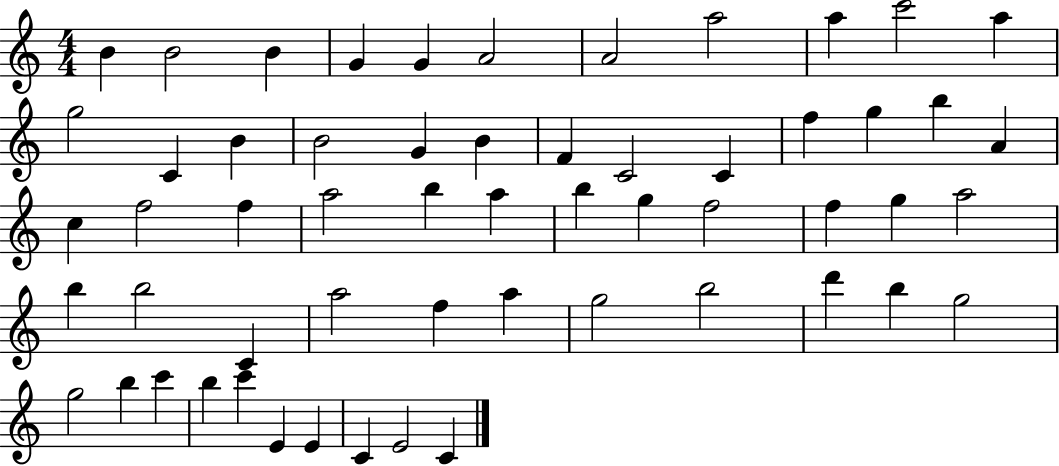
{
  \clef treble
  \numericTimeSignature
  \time 4/4
  \key c \major
  b'4 b'2 b'4 | g'4 g'4 a'2 | a'2 a''2 | a''4 c'''2 a''4 | \break g''2 c'4 b'4 | b'2 g'4 b'4 | f'4 c'2 c'4 | f''4 g''4 b''4 a'4 | \break c''4 f''2 f''4 | a''2 b''4 a''4 | b''4 g''4 f''2 | f''4 g''4 a''2 | \break b''4 b''2 c'4 | a''2 f''4 a''4 | g''2 b''2 | d'''4 b''4 g''2 | \break g''2 b''4 c'''4 | b''4 c'''4 e'4 e'4 | c'4 e'2 c'4 | \bar "|."
}